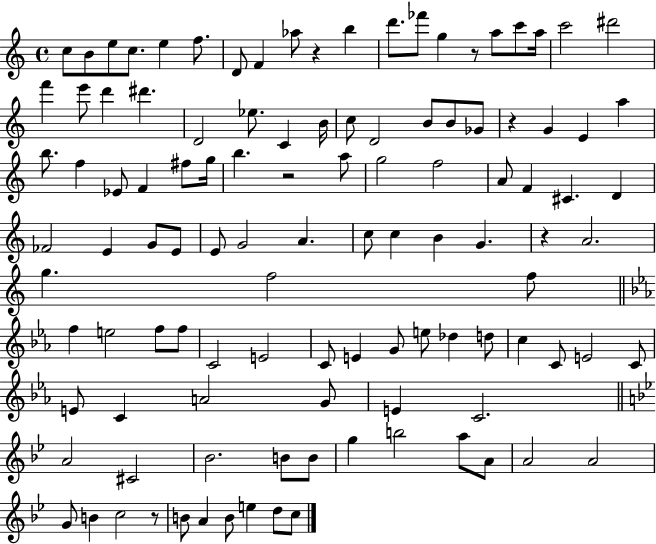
C5/e B4/e E5/e C5/e. E5/q F5/e. D4/e F4/q Ab5/e R/q B5/q D6/e. Fb6/e G5/q R/e A5/e C6/e A5/s C6/h D#6/h F6/q E6/e D6/q D#6/q. D4/h Eb5/e. C4/q B4/s C5/e D4/h B4/e B4/e Gb4/e R/q G4/q E4/q A5/q B5/e. F5/q Eb4/e F4/q F#5/e G5/s B5/q. R/h A5/e G5/h F5/h A4/e F4/q C#4/q. D4/q Fb4/h E4/q G4/e E4/e E4/e G4/h A4/q. C5/e C5/q B4/q G4/q. R/q A4/h. G5/q. F5/h F5/e F5/q E5/h F5/e F5/e C4/h E4/h C4/e E4/q G4/e E5/e Db5/q D5/e C5/q C4/e E4/h C4/e E4/e C4/q A4/h G4/e E4/q C4/h. A4/h C#4/h Bb4/h. B4/e B4/e G5/q B5/h A5/e A4/e A4/h A4/h G4/e B4/q C5/h R/e B4/e A4/q B4/e E5/q D5/e C5/e